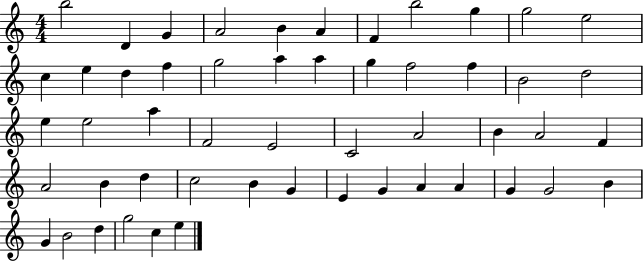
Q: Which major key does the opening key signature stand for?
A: C major